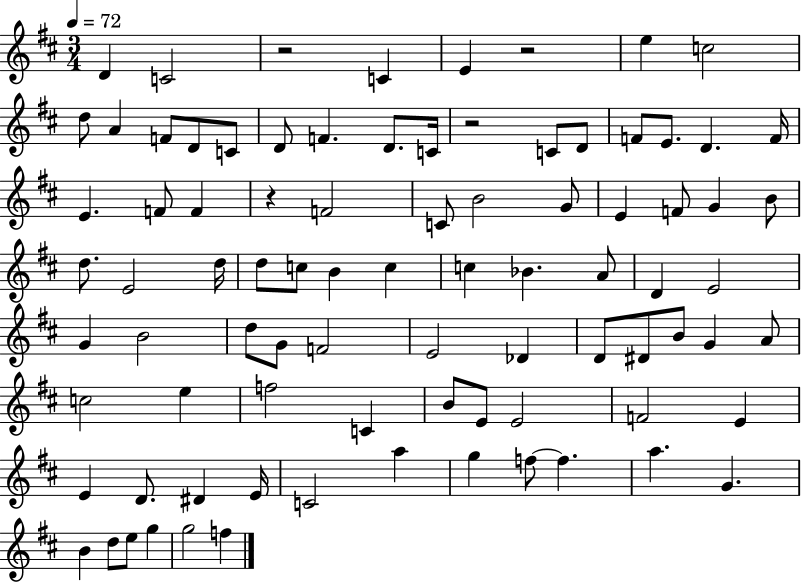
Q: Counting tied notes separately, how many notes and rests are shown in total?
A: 86